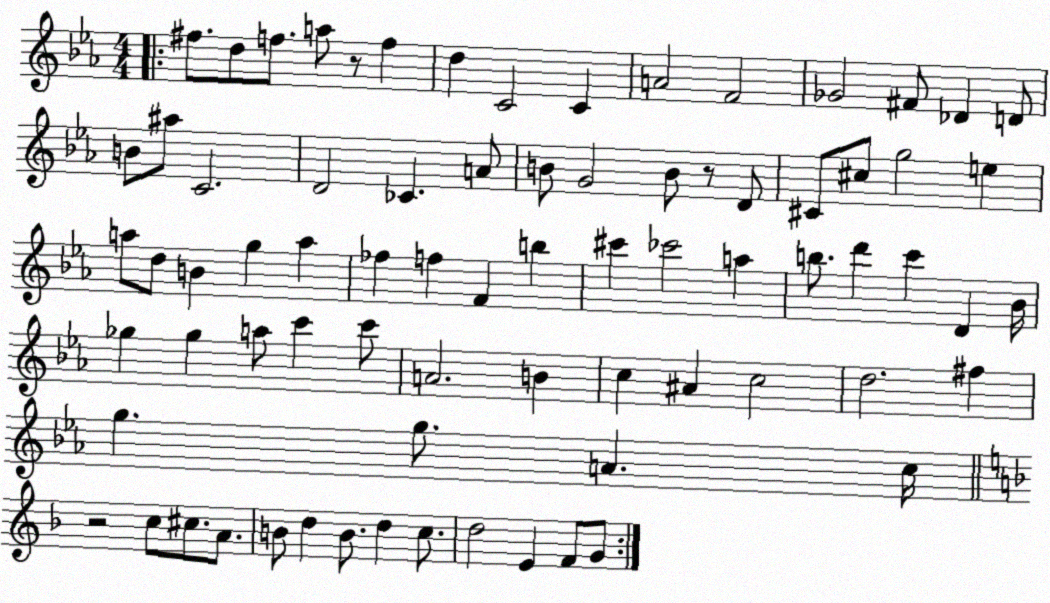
X:1
T:
M:4/4
L:1/8
K:Eb
|: ^f3/2 d =f3/2 =a z =f2 | d2 C4 C2 | =A4 F4 | _G4 ^F _D2 =D |
=B ^a C6 | D4 _C3 =A | =B G4 =B z D | ^C ^c g4 =e2 |
=a d =B2 g2 =a2 | _f2 =f2 =F2 =b2 | ^c'2 _c'4 =a2 | =b3/2 d'2 c'2 D2 _B/2 |
_g2 _g2 =a c'2 c' | =A6 =B2 | c2 ^A2 c4 | d6 ^f2 |
g3 g3/2 =A3 c/2 ||
K:Dm
z4 c ^c3/2 A3/2 | =B d2 =B3/2 d2 c3/2 | d4 E2 F G :|